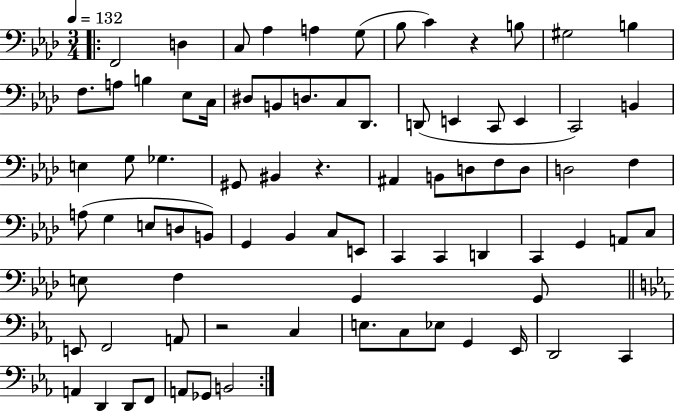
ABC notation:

X:1
T:
M:3/4
L:1/8
Q:1/4=132
K:Ab clef=bass
|: F,,4 =D,2 | C, A,2 =A,2 (G, | B, C2) z2 =B, | ^G,4 =B,2 |
F,3/2 =A, =B,2 E, C,/2 | ^D, =B,, =D,3/2 C, _D,,3/2 | (=D,, =E,,2 C,, =E,,2 | C,,4) =B,,2 |
=E,2 G, _G,3 | ^G,, ^B,,2 z3 | ^A,,2 =B,, =D, F, =D, | =D,4 F,2 |
(=A, G,2 =E, =D, =B,,) | G,,2 B,,2 C, =E,, | C,,2 C,,2 =D,,2 | C,,2 G,,2 =A,, C, |
=E, F,2 G,,2 G,, ||
K:Cm clef=bass
=E,, F,,4 =A,, | z4 C,2 | =E,3/2 C, _E, G,,2 _E,,/2 | D,,4 C,,2 |
=A,,2 D,,2 D,, F,, | =A,, _G,, =B,,4 :|